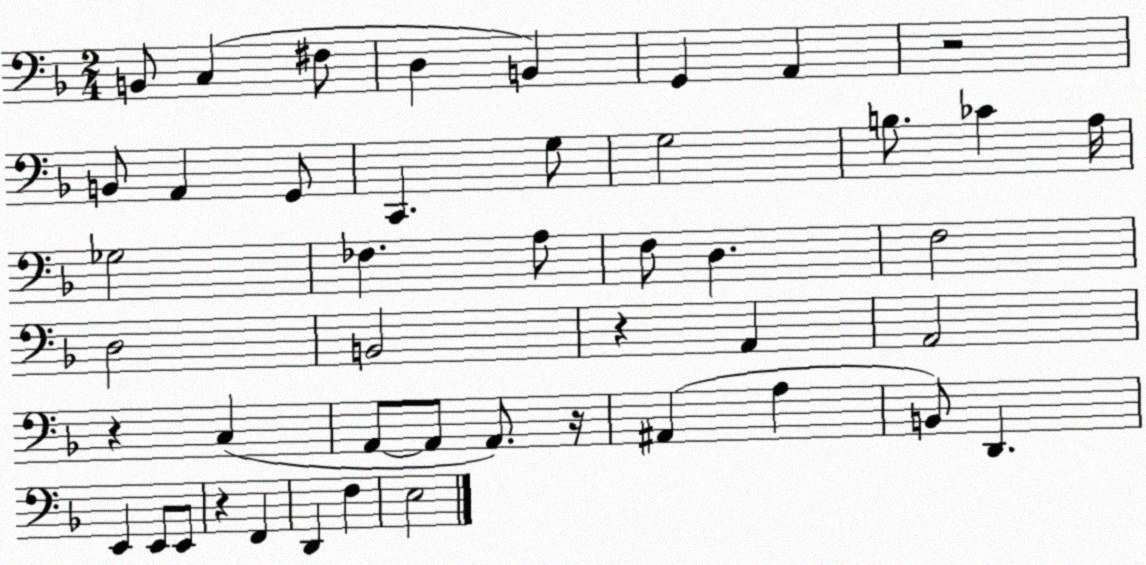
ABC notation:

X:1
T:
M:2/4
L:1/8
K:F clef=bass
=B,, (C,2 ^F, | D,2 =B,,2) | G,,2 A,,2 | z4 |
=B,, A,,2 G,, | C,,3 G, | G,4 | =B,3/2 _C2 A,/2 |
_G,4 | _F,3 A, | F, D,3 | F,4 |
D,4 | =B,,4 | z2 A,,2 | A,,4 |
z2 (C,2 | A,,- A,, A,,3/2) z/2 | (^A,,2 =A,2 | =B,,) D,,3 |
E,,2 E,, E,, | z2 F,,2 | D,,2 F,2 | E,4 |]